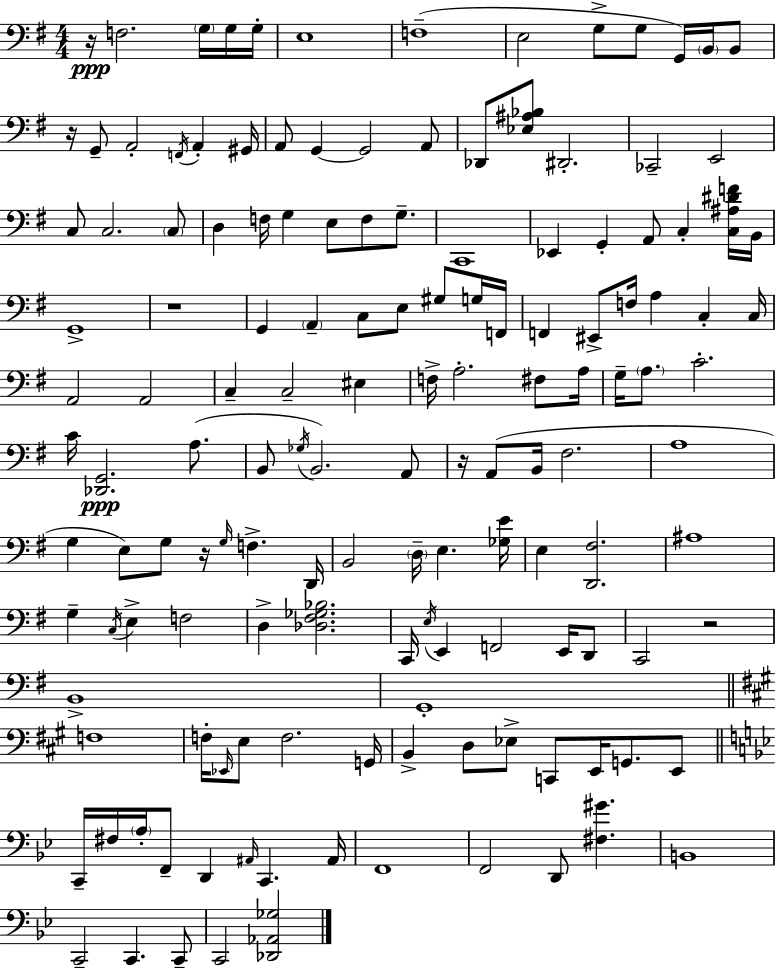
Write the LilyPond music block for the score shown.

{
  \clef bass
  \numericTimeSignature
  \time 4/4
  \key g \major
  r16\ppp f2. \parenthesize g16 g16 g16-. | e1 | f1--( | e2 g8-> g8 g,16) \parenthesize b,16 b,8 | \break r16 g,8-- a,2-. \acciaccatura { f,16 } a,4-. gis,16 | a,8 g,4~ g,2 a,8 | des,8 <ees ais bes>8 dis,2.-. | ces,2-- e,2 | \break c8 c2. \parenthesize c8 | d4 f16 g4 e8 f8 g8.-- | c,1 | ees,4 g,4-. a,8 c4-. <c ais dis' f'>16 b,16 | \break g,1-> | r1 | g,4 \parenthesize a,4-- c8 e8 gis8 g16 f,16 | f,4 eis,8-> f16 a4 c4-. c16 | \break a,2 a,2 | c4-- c2-- eis4 | f16-> a2.-. fis8 a16 | g16-- \parenthesize a8. c'2.-. | \break c'16 <des, g,>2.\ppp a8.( | b,8 \acciaccatura { ges16 } b,2.) a,8 | r16 a,8( b,16 fis2. | a1 | \break g4 e8) g8 r16 \grace { g16 } f4.-> d,16 | b,2 \parenthesize d16-- e4. <ges e'>16 | e4 <d, fis>2. | ais1 | \break g4-- \acciaccatura { c16 } e4-> f2 | d4-> <des fis ges bes>2. | c,16 \acciaccatura { e16 } e,4 f,2 e,16 d,8 | c,2 r2 | \break b,1-> | g,1-. | \bar "||" \break \key a \major f1 | f16-. \grace { ees,16 } e8 f2. g,16 | b,4-> d8 ees8-> c,8 e,16 g,8. e,8 | \bar "||" \break \key bes \major c,16-- fis16 \parenthesize a16-. f,8-- d,4 \grace { ais,16 } c,4. ais,16 | f,1 | f,2 d,8 <fis gis'>4. | b,1 | \break c,2-- c,4. c,8-- | c,2 <des, aes, ges>2 | \bar "|."
}